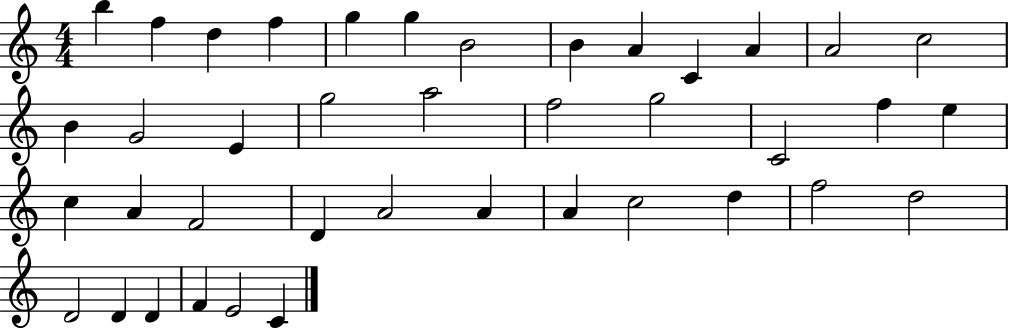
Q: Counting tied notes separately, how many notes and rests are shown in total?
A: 40